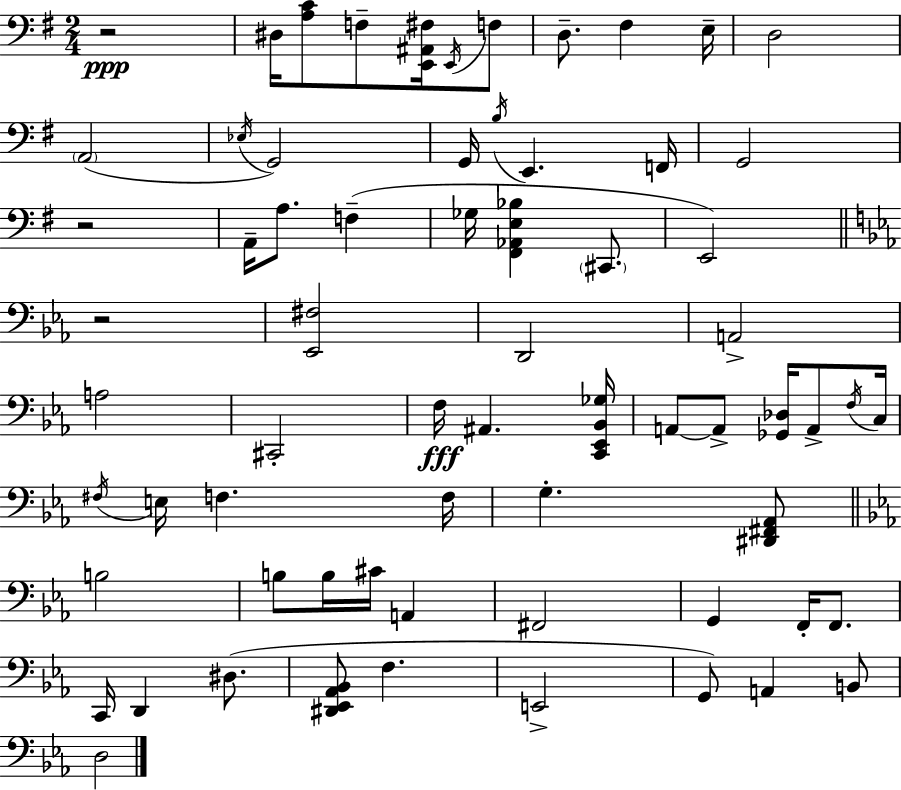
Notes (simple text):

R/h D#3/s [A3,C4]/e F3/e [E2,A#2,F#3]/s {E2/s} F3/e D3/e. F#3/q E3/s D3/h A2/h {Eb3/s} G2/h G2/s {B3/s} E2/q. F2/s G2/h R/h A2/s A3/e. F3/q Gb3/s [F#2,Ab2,E3,Bb3]/q C#2/e. E2/h R/h [Eb2,F#3]/h D2/h A2/h A3/h C#2/h F3/s A#2/q. [C2,Eb2,Bb2,Gb3]/s A2/e A2/e [Gb2,Db3]/s A2/e {F3/s} C3/s {F#3/s} E3/s F3/q. F3/s G3/q. [D#2,F#2,Ab2]/e B3/h B3/e B3/s C#4/s A2/q F#2/h G2/q F2/s F2/e. C2/s D2/q D#3/e. [D#2,Eb2,Ab2,Bb2]/e F3/q. E2/h G2/e A2/q B2/e D3/h